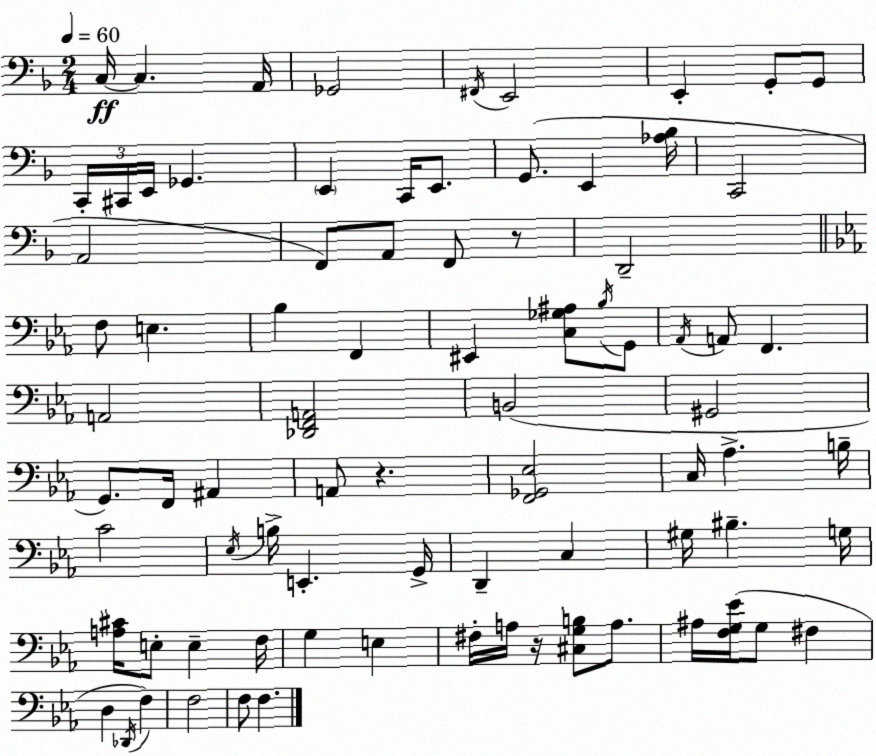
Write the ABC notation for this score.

X:1
T:
M:2/4
L:1/8
Q:1/4=60
K:Dm clef=bass
!ff!C,/2- C,3 A,,/2 | _G,,4 | {/^F,,/2} E,,4 | .E,,2 .G,, G,, |
(3.C,,/2 ^C,,/2 E,,/2 _G,,3 | E,,2 C,,/2 E,,3/2 | (G,,3/2 E,,2 [_A,B,]/2 | C,,4 |
A,,4 | F,,) A,, F,, z | !tenuto!D,,4 ||
K:Cm clef=bass
F, =E,3 | B,2 F,,2 | ^E,,2 [C,_G,^A,] {/B,/2} =G,, | {/A,,/2} =A,, F,,3 |
=A,,4 | [_D,,F,,=A,,]4 | (=B,,4 | ^G,,4 |
G,,3/2) F,,/2 ^A,,2 | =A,, z3 | [F,,_G,,E,]4 | C,/2 !accent!A,3 !tenuto!=B,/2 |
C4 | {/E,/2} !accent!=B,/2 .=E,,3 !accent!G,,/2 | !tenuto!D,,2 C,2 | ^G,/2 !tenuto!^B,3 =G,/2 |
[=A,^C]/2 .=E, !tenuto!=E,2 F,/2 | G,2 =E,2 | .^F,/2 =A,/2 z/2 [^C,G,=B,] =A,3/2 | ^A,/2 ([F,G,E]/2 G, ^F,2 |
D,2 {/_D,,/2} F,2) | F,4 | F, F,3 |]